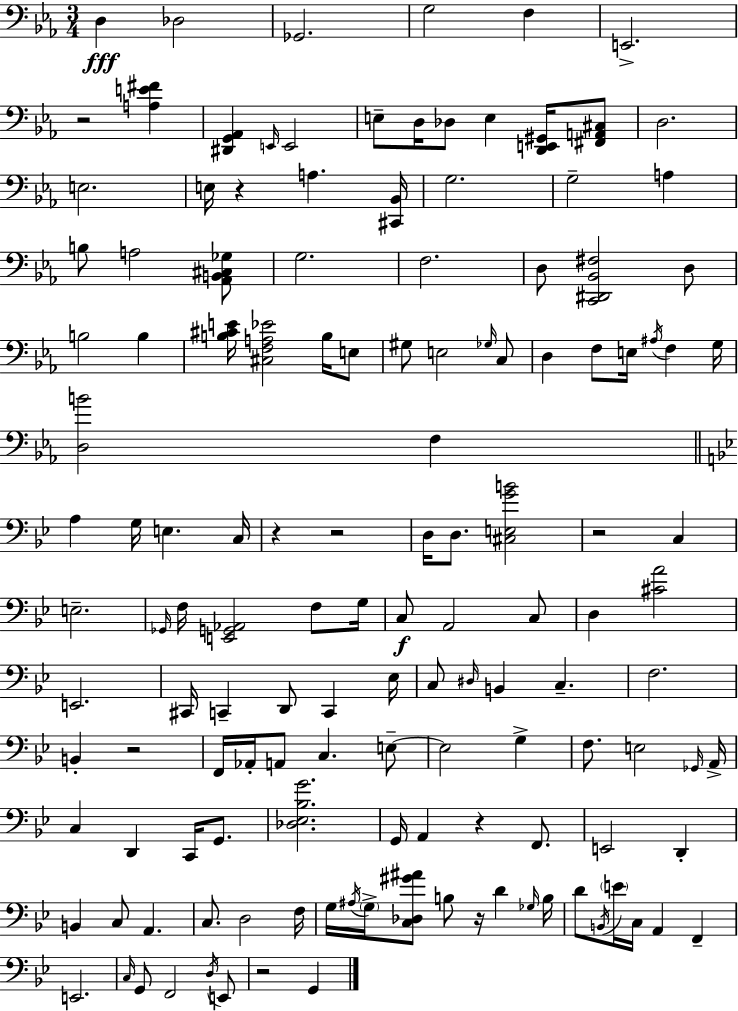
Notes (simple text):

D3/q Db3/h Gb2/h. G3/h F3/q E2/h. R/h [A3,E4,F#4]/q [D#2,G2,Ab2]/q {E2/s} E2/h E3/e D3/s Db3/e E3/q [D2,E2,G#2]/s [F#2,A2,C#3]/e D3/h. E3/h. E3/s R/q A3/q. [C#2,Bb2]/s G3/h. G3/h A3/q B3/e A3/h [Ab2,B2,C#3,Gb3]/e G3/h. F3/h. D3/e [C2,D#2,Bb2,F#3]/h D3/e B3/h B3/q [B3,C#4,E4]/s [C#3,F3,A3,Eb4]/h B3/s E3/e G#3/e E3/h {Gb3/s} C3/e D3/q F3/e E3/s {A#3/s} F3/q G3/s [D3,B4]/h F3/q A3/q G3/s E3/q. C3/s R/q R/h D3/s D3/e. [C#3,E3,G4,B4]/h R/h C3/q E3/h. {Gb2/s} F3/s [E2,G2,Ab2]/h F3/e G3/s C3/e A2/h C3/e D3/q [C#4,A4]/h E2/h. C#2/s C2/q D2/e C2/q Eb3/s C3/e {D#3/s} B2/q C3/q. F3/h. B2/q R/h F2/s Ab2/s A2/e C3/q. E3/e E3/h G3/q F3/e. E3/h {Gb2/s} A2/s C3/q D2/q C2/s G2/e. [Db3,Eb3,Bb3,G4]/h. G2/s A2/q R/q F2/e. E2/h D2/q B2/q C3/e A2/q. C3/e. D3/h F3/s G3/s {A#3/s} G3/s [C3,Db3,G#4,A#4]/e B3/e R/s D4/q {Gb3/s} B3/s D4/e {B2/s} E4/s C3/s A2/q F2/q E2/h. {C3/s} G2/e F2/h {D3/s} E2/e R/h G2/q